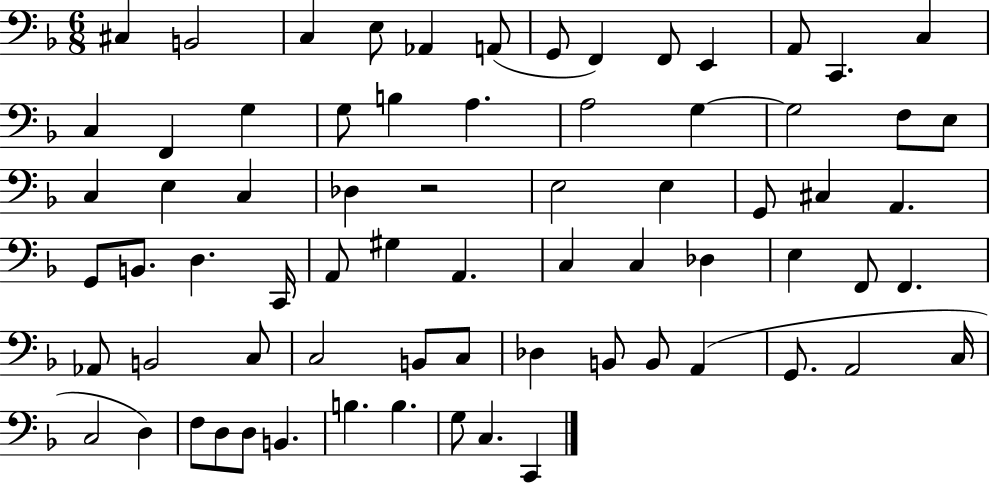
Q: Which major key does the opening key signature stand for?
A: F major